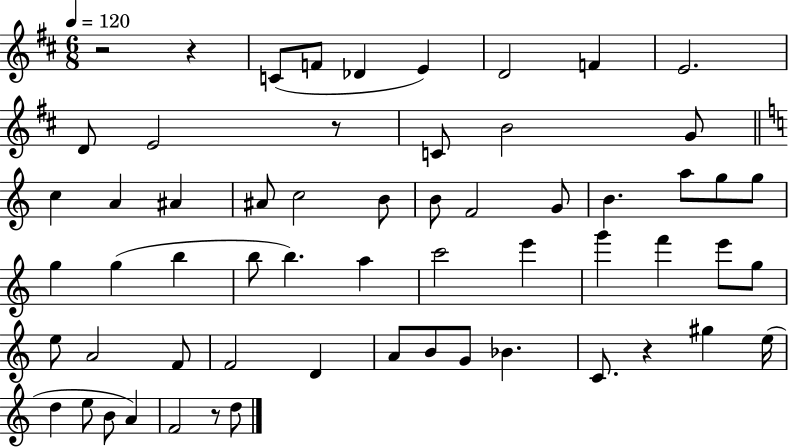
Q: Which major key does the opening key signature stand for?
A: D major